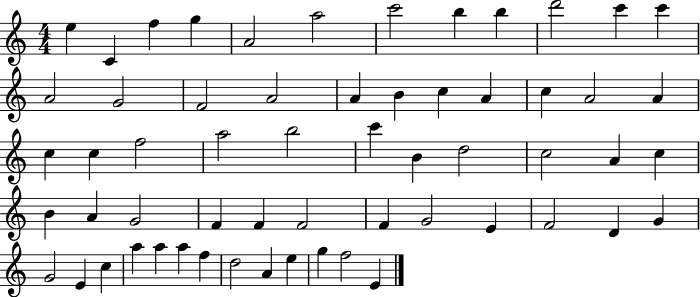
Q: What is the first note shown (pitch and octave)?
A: E5